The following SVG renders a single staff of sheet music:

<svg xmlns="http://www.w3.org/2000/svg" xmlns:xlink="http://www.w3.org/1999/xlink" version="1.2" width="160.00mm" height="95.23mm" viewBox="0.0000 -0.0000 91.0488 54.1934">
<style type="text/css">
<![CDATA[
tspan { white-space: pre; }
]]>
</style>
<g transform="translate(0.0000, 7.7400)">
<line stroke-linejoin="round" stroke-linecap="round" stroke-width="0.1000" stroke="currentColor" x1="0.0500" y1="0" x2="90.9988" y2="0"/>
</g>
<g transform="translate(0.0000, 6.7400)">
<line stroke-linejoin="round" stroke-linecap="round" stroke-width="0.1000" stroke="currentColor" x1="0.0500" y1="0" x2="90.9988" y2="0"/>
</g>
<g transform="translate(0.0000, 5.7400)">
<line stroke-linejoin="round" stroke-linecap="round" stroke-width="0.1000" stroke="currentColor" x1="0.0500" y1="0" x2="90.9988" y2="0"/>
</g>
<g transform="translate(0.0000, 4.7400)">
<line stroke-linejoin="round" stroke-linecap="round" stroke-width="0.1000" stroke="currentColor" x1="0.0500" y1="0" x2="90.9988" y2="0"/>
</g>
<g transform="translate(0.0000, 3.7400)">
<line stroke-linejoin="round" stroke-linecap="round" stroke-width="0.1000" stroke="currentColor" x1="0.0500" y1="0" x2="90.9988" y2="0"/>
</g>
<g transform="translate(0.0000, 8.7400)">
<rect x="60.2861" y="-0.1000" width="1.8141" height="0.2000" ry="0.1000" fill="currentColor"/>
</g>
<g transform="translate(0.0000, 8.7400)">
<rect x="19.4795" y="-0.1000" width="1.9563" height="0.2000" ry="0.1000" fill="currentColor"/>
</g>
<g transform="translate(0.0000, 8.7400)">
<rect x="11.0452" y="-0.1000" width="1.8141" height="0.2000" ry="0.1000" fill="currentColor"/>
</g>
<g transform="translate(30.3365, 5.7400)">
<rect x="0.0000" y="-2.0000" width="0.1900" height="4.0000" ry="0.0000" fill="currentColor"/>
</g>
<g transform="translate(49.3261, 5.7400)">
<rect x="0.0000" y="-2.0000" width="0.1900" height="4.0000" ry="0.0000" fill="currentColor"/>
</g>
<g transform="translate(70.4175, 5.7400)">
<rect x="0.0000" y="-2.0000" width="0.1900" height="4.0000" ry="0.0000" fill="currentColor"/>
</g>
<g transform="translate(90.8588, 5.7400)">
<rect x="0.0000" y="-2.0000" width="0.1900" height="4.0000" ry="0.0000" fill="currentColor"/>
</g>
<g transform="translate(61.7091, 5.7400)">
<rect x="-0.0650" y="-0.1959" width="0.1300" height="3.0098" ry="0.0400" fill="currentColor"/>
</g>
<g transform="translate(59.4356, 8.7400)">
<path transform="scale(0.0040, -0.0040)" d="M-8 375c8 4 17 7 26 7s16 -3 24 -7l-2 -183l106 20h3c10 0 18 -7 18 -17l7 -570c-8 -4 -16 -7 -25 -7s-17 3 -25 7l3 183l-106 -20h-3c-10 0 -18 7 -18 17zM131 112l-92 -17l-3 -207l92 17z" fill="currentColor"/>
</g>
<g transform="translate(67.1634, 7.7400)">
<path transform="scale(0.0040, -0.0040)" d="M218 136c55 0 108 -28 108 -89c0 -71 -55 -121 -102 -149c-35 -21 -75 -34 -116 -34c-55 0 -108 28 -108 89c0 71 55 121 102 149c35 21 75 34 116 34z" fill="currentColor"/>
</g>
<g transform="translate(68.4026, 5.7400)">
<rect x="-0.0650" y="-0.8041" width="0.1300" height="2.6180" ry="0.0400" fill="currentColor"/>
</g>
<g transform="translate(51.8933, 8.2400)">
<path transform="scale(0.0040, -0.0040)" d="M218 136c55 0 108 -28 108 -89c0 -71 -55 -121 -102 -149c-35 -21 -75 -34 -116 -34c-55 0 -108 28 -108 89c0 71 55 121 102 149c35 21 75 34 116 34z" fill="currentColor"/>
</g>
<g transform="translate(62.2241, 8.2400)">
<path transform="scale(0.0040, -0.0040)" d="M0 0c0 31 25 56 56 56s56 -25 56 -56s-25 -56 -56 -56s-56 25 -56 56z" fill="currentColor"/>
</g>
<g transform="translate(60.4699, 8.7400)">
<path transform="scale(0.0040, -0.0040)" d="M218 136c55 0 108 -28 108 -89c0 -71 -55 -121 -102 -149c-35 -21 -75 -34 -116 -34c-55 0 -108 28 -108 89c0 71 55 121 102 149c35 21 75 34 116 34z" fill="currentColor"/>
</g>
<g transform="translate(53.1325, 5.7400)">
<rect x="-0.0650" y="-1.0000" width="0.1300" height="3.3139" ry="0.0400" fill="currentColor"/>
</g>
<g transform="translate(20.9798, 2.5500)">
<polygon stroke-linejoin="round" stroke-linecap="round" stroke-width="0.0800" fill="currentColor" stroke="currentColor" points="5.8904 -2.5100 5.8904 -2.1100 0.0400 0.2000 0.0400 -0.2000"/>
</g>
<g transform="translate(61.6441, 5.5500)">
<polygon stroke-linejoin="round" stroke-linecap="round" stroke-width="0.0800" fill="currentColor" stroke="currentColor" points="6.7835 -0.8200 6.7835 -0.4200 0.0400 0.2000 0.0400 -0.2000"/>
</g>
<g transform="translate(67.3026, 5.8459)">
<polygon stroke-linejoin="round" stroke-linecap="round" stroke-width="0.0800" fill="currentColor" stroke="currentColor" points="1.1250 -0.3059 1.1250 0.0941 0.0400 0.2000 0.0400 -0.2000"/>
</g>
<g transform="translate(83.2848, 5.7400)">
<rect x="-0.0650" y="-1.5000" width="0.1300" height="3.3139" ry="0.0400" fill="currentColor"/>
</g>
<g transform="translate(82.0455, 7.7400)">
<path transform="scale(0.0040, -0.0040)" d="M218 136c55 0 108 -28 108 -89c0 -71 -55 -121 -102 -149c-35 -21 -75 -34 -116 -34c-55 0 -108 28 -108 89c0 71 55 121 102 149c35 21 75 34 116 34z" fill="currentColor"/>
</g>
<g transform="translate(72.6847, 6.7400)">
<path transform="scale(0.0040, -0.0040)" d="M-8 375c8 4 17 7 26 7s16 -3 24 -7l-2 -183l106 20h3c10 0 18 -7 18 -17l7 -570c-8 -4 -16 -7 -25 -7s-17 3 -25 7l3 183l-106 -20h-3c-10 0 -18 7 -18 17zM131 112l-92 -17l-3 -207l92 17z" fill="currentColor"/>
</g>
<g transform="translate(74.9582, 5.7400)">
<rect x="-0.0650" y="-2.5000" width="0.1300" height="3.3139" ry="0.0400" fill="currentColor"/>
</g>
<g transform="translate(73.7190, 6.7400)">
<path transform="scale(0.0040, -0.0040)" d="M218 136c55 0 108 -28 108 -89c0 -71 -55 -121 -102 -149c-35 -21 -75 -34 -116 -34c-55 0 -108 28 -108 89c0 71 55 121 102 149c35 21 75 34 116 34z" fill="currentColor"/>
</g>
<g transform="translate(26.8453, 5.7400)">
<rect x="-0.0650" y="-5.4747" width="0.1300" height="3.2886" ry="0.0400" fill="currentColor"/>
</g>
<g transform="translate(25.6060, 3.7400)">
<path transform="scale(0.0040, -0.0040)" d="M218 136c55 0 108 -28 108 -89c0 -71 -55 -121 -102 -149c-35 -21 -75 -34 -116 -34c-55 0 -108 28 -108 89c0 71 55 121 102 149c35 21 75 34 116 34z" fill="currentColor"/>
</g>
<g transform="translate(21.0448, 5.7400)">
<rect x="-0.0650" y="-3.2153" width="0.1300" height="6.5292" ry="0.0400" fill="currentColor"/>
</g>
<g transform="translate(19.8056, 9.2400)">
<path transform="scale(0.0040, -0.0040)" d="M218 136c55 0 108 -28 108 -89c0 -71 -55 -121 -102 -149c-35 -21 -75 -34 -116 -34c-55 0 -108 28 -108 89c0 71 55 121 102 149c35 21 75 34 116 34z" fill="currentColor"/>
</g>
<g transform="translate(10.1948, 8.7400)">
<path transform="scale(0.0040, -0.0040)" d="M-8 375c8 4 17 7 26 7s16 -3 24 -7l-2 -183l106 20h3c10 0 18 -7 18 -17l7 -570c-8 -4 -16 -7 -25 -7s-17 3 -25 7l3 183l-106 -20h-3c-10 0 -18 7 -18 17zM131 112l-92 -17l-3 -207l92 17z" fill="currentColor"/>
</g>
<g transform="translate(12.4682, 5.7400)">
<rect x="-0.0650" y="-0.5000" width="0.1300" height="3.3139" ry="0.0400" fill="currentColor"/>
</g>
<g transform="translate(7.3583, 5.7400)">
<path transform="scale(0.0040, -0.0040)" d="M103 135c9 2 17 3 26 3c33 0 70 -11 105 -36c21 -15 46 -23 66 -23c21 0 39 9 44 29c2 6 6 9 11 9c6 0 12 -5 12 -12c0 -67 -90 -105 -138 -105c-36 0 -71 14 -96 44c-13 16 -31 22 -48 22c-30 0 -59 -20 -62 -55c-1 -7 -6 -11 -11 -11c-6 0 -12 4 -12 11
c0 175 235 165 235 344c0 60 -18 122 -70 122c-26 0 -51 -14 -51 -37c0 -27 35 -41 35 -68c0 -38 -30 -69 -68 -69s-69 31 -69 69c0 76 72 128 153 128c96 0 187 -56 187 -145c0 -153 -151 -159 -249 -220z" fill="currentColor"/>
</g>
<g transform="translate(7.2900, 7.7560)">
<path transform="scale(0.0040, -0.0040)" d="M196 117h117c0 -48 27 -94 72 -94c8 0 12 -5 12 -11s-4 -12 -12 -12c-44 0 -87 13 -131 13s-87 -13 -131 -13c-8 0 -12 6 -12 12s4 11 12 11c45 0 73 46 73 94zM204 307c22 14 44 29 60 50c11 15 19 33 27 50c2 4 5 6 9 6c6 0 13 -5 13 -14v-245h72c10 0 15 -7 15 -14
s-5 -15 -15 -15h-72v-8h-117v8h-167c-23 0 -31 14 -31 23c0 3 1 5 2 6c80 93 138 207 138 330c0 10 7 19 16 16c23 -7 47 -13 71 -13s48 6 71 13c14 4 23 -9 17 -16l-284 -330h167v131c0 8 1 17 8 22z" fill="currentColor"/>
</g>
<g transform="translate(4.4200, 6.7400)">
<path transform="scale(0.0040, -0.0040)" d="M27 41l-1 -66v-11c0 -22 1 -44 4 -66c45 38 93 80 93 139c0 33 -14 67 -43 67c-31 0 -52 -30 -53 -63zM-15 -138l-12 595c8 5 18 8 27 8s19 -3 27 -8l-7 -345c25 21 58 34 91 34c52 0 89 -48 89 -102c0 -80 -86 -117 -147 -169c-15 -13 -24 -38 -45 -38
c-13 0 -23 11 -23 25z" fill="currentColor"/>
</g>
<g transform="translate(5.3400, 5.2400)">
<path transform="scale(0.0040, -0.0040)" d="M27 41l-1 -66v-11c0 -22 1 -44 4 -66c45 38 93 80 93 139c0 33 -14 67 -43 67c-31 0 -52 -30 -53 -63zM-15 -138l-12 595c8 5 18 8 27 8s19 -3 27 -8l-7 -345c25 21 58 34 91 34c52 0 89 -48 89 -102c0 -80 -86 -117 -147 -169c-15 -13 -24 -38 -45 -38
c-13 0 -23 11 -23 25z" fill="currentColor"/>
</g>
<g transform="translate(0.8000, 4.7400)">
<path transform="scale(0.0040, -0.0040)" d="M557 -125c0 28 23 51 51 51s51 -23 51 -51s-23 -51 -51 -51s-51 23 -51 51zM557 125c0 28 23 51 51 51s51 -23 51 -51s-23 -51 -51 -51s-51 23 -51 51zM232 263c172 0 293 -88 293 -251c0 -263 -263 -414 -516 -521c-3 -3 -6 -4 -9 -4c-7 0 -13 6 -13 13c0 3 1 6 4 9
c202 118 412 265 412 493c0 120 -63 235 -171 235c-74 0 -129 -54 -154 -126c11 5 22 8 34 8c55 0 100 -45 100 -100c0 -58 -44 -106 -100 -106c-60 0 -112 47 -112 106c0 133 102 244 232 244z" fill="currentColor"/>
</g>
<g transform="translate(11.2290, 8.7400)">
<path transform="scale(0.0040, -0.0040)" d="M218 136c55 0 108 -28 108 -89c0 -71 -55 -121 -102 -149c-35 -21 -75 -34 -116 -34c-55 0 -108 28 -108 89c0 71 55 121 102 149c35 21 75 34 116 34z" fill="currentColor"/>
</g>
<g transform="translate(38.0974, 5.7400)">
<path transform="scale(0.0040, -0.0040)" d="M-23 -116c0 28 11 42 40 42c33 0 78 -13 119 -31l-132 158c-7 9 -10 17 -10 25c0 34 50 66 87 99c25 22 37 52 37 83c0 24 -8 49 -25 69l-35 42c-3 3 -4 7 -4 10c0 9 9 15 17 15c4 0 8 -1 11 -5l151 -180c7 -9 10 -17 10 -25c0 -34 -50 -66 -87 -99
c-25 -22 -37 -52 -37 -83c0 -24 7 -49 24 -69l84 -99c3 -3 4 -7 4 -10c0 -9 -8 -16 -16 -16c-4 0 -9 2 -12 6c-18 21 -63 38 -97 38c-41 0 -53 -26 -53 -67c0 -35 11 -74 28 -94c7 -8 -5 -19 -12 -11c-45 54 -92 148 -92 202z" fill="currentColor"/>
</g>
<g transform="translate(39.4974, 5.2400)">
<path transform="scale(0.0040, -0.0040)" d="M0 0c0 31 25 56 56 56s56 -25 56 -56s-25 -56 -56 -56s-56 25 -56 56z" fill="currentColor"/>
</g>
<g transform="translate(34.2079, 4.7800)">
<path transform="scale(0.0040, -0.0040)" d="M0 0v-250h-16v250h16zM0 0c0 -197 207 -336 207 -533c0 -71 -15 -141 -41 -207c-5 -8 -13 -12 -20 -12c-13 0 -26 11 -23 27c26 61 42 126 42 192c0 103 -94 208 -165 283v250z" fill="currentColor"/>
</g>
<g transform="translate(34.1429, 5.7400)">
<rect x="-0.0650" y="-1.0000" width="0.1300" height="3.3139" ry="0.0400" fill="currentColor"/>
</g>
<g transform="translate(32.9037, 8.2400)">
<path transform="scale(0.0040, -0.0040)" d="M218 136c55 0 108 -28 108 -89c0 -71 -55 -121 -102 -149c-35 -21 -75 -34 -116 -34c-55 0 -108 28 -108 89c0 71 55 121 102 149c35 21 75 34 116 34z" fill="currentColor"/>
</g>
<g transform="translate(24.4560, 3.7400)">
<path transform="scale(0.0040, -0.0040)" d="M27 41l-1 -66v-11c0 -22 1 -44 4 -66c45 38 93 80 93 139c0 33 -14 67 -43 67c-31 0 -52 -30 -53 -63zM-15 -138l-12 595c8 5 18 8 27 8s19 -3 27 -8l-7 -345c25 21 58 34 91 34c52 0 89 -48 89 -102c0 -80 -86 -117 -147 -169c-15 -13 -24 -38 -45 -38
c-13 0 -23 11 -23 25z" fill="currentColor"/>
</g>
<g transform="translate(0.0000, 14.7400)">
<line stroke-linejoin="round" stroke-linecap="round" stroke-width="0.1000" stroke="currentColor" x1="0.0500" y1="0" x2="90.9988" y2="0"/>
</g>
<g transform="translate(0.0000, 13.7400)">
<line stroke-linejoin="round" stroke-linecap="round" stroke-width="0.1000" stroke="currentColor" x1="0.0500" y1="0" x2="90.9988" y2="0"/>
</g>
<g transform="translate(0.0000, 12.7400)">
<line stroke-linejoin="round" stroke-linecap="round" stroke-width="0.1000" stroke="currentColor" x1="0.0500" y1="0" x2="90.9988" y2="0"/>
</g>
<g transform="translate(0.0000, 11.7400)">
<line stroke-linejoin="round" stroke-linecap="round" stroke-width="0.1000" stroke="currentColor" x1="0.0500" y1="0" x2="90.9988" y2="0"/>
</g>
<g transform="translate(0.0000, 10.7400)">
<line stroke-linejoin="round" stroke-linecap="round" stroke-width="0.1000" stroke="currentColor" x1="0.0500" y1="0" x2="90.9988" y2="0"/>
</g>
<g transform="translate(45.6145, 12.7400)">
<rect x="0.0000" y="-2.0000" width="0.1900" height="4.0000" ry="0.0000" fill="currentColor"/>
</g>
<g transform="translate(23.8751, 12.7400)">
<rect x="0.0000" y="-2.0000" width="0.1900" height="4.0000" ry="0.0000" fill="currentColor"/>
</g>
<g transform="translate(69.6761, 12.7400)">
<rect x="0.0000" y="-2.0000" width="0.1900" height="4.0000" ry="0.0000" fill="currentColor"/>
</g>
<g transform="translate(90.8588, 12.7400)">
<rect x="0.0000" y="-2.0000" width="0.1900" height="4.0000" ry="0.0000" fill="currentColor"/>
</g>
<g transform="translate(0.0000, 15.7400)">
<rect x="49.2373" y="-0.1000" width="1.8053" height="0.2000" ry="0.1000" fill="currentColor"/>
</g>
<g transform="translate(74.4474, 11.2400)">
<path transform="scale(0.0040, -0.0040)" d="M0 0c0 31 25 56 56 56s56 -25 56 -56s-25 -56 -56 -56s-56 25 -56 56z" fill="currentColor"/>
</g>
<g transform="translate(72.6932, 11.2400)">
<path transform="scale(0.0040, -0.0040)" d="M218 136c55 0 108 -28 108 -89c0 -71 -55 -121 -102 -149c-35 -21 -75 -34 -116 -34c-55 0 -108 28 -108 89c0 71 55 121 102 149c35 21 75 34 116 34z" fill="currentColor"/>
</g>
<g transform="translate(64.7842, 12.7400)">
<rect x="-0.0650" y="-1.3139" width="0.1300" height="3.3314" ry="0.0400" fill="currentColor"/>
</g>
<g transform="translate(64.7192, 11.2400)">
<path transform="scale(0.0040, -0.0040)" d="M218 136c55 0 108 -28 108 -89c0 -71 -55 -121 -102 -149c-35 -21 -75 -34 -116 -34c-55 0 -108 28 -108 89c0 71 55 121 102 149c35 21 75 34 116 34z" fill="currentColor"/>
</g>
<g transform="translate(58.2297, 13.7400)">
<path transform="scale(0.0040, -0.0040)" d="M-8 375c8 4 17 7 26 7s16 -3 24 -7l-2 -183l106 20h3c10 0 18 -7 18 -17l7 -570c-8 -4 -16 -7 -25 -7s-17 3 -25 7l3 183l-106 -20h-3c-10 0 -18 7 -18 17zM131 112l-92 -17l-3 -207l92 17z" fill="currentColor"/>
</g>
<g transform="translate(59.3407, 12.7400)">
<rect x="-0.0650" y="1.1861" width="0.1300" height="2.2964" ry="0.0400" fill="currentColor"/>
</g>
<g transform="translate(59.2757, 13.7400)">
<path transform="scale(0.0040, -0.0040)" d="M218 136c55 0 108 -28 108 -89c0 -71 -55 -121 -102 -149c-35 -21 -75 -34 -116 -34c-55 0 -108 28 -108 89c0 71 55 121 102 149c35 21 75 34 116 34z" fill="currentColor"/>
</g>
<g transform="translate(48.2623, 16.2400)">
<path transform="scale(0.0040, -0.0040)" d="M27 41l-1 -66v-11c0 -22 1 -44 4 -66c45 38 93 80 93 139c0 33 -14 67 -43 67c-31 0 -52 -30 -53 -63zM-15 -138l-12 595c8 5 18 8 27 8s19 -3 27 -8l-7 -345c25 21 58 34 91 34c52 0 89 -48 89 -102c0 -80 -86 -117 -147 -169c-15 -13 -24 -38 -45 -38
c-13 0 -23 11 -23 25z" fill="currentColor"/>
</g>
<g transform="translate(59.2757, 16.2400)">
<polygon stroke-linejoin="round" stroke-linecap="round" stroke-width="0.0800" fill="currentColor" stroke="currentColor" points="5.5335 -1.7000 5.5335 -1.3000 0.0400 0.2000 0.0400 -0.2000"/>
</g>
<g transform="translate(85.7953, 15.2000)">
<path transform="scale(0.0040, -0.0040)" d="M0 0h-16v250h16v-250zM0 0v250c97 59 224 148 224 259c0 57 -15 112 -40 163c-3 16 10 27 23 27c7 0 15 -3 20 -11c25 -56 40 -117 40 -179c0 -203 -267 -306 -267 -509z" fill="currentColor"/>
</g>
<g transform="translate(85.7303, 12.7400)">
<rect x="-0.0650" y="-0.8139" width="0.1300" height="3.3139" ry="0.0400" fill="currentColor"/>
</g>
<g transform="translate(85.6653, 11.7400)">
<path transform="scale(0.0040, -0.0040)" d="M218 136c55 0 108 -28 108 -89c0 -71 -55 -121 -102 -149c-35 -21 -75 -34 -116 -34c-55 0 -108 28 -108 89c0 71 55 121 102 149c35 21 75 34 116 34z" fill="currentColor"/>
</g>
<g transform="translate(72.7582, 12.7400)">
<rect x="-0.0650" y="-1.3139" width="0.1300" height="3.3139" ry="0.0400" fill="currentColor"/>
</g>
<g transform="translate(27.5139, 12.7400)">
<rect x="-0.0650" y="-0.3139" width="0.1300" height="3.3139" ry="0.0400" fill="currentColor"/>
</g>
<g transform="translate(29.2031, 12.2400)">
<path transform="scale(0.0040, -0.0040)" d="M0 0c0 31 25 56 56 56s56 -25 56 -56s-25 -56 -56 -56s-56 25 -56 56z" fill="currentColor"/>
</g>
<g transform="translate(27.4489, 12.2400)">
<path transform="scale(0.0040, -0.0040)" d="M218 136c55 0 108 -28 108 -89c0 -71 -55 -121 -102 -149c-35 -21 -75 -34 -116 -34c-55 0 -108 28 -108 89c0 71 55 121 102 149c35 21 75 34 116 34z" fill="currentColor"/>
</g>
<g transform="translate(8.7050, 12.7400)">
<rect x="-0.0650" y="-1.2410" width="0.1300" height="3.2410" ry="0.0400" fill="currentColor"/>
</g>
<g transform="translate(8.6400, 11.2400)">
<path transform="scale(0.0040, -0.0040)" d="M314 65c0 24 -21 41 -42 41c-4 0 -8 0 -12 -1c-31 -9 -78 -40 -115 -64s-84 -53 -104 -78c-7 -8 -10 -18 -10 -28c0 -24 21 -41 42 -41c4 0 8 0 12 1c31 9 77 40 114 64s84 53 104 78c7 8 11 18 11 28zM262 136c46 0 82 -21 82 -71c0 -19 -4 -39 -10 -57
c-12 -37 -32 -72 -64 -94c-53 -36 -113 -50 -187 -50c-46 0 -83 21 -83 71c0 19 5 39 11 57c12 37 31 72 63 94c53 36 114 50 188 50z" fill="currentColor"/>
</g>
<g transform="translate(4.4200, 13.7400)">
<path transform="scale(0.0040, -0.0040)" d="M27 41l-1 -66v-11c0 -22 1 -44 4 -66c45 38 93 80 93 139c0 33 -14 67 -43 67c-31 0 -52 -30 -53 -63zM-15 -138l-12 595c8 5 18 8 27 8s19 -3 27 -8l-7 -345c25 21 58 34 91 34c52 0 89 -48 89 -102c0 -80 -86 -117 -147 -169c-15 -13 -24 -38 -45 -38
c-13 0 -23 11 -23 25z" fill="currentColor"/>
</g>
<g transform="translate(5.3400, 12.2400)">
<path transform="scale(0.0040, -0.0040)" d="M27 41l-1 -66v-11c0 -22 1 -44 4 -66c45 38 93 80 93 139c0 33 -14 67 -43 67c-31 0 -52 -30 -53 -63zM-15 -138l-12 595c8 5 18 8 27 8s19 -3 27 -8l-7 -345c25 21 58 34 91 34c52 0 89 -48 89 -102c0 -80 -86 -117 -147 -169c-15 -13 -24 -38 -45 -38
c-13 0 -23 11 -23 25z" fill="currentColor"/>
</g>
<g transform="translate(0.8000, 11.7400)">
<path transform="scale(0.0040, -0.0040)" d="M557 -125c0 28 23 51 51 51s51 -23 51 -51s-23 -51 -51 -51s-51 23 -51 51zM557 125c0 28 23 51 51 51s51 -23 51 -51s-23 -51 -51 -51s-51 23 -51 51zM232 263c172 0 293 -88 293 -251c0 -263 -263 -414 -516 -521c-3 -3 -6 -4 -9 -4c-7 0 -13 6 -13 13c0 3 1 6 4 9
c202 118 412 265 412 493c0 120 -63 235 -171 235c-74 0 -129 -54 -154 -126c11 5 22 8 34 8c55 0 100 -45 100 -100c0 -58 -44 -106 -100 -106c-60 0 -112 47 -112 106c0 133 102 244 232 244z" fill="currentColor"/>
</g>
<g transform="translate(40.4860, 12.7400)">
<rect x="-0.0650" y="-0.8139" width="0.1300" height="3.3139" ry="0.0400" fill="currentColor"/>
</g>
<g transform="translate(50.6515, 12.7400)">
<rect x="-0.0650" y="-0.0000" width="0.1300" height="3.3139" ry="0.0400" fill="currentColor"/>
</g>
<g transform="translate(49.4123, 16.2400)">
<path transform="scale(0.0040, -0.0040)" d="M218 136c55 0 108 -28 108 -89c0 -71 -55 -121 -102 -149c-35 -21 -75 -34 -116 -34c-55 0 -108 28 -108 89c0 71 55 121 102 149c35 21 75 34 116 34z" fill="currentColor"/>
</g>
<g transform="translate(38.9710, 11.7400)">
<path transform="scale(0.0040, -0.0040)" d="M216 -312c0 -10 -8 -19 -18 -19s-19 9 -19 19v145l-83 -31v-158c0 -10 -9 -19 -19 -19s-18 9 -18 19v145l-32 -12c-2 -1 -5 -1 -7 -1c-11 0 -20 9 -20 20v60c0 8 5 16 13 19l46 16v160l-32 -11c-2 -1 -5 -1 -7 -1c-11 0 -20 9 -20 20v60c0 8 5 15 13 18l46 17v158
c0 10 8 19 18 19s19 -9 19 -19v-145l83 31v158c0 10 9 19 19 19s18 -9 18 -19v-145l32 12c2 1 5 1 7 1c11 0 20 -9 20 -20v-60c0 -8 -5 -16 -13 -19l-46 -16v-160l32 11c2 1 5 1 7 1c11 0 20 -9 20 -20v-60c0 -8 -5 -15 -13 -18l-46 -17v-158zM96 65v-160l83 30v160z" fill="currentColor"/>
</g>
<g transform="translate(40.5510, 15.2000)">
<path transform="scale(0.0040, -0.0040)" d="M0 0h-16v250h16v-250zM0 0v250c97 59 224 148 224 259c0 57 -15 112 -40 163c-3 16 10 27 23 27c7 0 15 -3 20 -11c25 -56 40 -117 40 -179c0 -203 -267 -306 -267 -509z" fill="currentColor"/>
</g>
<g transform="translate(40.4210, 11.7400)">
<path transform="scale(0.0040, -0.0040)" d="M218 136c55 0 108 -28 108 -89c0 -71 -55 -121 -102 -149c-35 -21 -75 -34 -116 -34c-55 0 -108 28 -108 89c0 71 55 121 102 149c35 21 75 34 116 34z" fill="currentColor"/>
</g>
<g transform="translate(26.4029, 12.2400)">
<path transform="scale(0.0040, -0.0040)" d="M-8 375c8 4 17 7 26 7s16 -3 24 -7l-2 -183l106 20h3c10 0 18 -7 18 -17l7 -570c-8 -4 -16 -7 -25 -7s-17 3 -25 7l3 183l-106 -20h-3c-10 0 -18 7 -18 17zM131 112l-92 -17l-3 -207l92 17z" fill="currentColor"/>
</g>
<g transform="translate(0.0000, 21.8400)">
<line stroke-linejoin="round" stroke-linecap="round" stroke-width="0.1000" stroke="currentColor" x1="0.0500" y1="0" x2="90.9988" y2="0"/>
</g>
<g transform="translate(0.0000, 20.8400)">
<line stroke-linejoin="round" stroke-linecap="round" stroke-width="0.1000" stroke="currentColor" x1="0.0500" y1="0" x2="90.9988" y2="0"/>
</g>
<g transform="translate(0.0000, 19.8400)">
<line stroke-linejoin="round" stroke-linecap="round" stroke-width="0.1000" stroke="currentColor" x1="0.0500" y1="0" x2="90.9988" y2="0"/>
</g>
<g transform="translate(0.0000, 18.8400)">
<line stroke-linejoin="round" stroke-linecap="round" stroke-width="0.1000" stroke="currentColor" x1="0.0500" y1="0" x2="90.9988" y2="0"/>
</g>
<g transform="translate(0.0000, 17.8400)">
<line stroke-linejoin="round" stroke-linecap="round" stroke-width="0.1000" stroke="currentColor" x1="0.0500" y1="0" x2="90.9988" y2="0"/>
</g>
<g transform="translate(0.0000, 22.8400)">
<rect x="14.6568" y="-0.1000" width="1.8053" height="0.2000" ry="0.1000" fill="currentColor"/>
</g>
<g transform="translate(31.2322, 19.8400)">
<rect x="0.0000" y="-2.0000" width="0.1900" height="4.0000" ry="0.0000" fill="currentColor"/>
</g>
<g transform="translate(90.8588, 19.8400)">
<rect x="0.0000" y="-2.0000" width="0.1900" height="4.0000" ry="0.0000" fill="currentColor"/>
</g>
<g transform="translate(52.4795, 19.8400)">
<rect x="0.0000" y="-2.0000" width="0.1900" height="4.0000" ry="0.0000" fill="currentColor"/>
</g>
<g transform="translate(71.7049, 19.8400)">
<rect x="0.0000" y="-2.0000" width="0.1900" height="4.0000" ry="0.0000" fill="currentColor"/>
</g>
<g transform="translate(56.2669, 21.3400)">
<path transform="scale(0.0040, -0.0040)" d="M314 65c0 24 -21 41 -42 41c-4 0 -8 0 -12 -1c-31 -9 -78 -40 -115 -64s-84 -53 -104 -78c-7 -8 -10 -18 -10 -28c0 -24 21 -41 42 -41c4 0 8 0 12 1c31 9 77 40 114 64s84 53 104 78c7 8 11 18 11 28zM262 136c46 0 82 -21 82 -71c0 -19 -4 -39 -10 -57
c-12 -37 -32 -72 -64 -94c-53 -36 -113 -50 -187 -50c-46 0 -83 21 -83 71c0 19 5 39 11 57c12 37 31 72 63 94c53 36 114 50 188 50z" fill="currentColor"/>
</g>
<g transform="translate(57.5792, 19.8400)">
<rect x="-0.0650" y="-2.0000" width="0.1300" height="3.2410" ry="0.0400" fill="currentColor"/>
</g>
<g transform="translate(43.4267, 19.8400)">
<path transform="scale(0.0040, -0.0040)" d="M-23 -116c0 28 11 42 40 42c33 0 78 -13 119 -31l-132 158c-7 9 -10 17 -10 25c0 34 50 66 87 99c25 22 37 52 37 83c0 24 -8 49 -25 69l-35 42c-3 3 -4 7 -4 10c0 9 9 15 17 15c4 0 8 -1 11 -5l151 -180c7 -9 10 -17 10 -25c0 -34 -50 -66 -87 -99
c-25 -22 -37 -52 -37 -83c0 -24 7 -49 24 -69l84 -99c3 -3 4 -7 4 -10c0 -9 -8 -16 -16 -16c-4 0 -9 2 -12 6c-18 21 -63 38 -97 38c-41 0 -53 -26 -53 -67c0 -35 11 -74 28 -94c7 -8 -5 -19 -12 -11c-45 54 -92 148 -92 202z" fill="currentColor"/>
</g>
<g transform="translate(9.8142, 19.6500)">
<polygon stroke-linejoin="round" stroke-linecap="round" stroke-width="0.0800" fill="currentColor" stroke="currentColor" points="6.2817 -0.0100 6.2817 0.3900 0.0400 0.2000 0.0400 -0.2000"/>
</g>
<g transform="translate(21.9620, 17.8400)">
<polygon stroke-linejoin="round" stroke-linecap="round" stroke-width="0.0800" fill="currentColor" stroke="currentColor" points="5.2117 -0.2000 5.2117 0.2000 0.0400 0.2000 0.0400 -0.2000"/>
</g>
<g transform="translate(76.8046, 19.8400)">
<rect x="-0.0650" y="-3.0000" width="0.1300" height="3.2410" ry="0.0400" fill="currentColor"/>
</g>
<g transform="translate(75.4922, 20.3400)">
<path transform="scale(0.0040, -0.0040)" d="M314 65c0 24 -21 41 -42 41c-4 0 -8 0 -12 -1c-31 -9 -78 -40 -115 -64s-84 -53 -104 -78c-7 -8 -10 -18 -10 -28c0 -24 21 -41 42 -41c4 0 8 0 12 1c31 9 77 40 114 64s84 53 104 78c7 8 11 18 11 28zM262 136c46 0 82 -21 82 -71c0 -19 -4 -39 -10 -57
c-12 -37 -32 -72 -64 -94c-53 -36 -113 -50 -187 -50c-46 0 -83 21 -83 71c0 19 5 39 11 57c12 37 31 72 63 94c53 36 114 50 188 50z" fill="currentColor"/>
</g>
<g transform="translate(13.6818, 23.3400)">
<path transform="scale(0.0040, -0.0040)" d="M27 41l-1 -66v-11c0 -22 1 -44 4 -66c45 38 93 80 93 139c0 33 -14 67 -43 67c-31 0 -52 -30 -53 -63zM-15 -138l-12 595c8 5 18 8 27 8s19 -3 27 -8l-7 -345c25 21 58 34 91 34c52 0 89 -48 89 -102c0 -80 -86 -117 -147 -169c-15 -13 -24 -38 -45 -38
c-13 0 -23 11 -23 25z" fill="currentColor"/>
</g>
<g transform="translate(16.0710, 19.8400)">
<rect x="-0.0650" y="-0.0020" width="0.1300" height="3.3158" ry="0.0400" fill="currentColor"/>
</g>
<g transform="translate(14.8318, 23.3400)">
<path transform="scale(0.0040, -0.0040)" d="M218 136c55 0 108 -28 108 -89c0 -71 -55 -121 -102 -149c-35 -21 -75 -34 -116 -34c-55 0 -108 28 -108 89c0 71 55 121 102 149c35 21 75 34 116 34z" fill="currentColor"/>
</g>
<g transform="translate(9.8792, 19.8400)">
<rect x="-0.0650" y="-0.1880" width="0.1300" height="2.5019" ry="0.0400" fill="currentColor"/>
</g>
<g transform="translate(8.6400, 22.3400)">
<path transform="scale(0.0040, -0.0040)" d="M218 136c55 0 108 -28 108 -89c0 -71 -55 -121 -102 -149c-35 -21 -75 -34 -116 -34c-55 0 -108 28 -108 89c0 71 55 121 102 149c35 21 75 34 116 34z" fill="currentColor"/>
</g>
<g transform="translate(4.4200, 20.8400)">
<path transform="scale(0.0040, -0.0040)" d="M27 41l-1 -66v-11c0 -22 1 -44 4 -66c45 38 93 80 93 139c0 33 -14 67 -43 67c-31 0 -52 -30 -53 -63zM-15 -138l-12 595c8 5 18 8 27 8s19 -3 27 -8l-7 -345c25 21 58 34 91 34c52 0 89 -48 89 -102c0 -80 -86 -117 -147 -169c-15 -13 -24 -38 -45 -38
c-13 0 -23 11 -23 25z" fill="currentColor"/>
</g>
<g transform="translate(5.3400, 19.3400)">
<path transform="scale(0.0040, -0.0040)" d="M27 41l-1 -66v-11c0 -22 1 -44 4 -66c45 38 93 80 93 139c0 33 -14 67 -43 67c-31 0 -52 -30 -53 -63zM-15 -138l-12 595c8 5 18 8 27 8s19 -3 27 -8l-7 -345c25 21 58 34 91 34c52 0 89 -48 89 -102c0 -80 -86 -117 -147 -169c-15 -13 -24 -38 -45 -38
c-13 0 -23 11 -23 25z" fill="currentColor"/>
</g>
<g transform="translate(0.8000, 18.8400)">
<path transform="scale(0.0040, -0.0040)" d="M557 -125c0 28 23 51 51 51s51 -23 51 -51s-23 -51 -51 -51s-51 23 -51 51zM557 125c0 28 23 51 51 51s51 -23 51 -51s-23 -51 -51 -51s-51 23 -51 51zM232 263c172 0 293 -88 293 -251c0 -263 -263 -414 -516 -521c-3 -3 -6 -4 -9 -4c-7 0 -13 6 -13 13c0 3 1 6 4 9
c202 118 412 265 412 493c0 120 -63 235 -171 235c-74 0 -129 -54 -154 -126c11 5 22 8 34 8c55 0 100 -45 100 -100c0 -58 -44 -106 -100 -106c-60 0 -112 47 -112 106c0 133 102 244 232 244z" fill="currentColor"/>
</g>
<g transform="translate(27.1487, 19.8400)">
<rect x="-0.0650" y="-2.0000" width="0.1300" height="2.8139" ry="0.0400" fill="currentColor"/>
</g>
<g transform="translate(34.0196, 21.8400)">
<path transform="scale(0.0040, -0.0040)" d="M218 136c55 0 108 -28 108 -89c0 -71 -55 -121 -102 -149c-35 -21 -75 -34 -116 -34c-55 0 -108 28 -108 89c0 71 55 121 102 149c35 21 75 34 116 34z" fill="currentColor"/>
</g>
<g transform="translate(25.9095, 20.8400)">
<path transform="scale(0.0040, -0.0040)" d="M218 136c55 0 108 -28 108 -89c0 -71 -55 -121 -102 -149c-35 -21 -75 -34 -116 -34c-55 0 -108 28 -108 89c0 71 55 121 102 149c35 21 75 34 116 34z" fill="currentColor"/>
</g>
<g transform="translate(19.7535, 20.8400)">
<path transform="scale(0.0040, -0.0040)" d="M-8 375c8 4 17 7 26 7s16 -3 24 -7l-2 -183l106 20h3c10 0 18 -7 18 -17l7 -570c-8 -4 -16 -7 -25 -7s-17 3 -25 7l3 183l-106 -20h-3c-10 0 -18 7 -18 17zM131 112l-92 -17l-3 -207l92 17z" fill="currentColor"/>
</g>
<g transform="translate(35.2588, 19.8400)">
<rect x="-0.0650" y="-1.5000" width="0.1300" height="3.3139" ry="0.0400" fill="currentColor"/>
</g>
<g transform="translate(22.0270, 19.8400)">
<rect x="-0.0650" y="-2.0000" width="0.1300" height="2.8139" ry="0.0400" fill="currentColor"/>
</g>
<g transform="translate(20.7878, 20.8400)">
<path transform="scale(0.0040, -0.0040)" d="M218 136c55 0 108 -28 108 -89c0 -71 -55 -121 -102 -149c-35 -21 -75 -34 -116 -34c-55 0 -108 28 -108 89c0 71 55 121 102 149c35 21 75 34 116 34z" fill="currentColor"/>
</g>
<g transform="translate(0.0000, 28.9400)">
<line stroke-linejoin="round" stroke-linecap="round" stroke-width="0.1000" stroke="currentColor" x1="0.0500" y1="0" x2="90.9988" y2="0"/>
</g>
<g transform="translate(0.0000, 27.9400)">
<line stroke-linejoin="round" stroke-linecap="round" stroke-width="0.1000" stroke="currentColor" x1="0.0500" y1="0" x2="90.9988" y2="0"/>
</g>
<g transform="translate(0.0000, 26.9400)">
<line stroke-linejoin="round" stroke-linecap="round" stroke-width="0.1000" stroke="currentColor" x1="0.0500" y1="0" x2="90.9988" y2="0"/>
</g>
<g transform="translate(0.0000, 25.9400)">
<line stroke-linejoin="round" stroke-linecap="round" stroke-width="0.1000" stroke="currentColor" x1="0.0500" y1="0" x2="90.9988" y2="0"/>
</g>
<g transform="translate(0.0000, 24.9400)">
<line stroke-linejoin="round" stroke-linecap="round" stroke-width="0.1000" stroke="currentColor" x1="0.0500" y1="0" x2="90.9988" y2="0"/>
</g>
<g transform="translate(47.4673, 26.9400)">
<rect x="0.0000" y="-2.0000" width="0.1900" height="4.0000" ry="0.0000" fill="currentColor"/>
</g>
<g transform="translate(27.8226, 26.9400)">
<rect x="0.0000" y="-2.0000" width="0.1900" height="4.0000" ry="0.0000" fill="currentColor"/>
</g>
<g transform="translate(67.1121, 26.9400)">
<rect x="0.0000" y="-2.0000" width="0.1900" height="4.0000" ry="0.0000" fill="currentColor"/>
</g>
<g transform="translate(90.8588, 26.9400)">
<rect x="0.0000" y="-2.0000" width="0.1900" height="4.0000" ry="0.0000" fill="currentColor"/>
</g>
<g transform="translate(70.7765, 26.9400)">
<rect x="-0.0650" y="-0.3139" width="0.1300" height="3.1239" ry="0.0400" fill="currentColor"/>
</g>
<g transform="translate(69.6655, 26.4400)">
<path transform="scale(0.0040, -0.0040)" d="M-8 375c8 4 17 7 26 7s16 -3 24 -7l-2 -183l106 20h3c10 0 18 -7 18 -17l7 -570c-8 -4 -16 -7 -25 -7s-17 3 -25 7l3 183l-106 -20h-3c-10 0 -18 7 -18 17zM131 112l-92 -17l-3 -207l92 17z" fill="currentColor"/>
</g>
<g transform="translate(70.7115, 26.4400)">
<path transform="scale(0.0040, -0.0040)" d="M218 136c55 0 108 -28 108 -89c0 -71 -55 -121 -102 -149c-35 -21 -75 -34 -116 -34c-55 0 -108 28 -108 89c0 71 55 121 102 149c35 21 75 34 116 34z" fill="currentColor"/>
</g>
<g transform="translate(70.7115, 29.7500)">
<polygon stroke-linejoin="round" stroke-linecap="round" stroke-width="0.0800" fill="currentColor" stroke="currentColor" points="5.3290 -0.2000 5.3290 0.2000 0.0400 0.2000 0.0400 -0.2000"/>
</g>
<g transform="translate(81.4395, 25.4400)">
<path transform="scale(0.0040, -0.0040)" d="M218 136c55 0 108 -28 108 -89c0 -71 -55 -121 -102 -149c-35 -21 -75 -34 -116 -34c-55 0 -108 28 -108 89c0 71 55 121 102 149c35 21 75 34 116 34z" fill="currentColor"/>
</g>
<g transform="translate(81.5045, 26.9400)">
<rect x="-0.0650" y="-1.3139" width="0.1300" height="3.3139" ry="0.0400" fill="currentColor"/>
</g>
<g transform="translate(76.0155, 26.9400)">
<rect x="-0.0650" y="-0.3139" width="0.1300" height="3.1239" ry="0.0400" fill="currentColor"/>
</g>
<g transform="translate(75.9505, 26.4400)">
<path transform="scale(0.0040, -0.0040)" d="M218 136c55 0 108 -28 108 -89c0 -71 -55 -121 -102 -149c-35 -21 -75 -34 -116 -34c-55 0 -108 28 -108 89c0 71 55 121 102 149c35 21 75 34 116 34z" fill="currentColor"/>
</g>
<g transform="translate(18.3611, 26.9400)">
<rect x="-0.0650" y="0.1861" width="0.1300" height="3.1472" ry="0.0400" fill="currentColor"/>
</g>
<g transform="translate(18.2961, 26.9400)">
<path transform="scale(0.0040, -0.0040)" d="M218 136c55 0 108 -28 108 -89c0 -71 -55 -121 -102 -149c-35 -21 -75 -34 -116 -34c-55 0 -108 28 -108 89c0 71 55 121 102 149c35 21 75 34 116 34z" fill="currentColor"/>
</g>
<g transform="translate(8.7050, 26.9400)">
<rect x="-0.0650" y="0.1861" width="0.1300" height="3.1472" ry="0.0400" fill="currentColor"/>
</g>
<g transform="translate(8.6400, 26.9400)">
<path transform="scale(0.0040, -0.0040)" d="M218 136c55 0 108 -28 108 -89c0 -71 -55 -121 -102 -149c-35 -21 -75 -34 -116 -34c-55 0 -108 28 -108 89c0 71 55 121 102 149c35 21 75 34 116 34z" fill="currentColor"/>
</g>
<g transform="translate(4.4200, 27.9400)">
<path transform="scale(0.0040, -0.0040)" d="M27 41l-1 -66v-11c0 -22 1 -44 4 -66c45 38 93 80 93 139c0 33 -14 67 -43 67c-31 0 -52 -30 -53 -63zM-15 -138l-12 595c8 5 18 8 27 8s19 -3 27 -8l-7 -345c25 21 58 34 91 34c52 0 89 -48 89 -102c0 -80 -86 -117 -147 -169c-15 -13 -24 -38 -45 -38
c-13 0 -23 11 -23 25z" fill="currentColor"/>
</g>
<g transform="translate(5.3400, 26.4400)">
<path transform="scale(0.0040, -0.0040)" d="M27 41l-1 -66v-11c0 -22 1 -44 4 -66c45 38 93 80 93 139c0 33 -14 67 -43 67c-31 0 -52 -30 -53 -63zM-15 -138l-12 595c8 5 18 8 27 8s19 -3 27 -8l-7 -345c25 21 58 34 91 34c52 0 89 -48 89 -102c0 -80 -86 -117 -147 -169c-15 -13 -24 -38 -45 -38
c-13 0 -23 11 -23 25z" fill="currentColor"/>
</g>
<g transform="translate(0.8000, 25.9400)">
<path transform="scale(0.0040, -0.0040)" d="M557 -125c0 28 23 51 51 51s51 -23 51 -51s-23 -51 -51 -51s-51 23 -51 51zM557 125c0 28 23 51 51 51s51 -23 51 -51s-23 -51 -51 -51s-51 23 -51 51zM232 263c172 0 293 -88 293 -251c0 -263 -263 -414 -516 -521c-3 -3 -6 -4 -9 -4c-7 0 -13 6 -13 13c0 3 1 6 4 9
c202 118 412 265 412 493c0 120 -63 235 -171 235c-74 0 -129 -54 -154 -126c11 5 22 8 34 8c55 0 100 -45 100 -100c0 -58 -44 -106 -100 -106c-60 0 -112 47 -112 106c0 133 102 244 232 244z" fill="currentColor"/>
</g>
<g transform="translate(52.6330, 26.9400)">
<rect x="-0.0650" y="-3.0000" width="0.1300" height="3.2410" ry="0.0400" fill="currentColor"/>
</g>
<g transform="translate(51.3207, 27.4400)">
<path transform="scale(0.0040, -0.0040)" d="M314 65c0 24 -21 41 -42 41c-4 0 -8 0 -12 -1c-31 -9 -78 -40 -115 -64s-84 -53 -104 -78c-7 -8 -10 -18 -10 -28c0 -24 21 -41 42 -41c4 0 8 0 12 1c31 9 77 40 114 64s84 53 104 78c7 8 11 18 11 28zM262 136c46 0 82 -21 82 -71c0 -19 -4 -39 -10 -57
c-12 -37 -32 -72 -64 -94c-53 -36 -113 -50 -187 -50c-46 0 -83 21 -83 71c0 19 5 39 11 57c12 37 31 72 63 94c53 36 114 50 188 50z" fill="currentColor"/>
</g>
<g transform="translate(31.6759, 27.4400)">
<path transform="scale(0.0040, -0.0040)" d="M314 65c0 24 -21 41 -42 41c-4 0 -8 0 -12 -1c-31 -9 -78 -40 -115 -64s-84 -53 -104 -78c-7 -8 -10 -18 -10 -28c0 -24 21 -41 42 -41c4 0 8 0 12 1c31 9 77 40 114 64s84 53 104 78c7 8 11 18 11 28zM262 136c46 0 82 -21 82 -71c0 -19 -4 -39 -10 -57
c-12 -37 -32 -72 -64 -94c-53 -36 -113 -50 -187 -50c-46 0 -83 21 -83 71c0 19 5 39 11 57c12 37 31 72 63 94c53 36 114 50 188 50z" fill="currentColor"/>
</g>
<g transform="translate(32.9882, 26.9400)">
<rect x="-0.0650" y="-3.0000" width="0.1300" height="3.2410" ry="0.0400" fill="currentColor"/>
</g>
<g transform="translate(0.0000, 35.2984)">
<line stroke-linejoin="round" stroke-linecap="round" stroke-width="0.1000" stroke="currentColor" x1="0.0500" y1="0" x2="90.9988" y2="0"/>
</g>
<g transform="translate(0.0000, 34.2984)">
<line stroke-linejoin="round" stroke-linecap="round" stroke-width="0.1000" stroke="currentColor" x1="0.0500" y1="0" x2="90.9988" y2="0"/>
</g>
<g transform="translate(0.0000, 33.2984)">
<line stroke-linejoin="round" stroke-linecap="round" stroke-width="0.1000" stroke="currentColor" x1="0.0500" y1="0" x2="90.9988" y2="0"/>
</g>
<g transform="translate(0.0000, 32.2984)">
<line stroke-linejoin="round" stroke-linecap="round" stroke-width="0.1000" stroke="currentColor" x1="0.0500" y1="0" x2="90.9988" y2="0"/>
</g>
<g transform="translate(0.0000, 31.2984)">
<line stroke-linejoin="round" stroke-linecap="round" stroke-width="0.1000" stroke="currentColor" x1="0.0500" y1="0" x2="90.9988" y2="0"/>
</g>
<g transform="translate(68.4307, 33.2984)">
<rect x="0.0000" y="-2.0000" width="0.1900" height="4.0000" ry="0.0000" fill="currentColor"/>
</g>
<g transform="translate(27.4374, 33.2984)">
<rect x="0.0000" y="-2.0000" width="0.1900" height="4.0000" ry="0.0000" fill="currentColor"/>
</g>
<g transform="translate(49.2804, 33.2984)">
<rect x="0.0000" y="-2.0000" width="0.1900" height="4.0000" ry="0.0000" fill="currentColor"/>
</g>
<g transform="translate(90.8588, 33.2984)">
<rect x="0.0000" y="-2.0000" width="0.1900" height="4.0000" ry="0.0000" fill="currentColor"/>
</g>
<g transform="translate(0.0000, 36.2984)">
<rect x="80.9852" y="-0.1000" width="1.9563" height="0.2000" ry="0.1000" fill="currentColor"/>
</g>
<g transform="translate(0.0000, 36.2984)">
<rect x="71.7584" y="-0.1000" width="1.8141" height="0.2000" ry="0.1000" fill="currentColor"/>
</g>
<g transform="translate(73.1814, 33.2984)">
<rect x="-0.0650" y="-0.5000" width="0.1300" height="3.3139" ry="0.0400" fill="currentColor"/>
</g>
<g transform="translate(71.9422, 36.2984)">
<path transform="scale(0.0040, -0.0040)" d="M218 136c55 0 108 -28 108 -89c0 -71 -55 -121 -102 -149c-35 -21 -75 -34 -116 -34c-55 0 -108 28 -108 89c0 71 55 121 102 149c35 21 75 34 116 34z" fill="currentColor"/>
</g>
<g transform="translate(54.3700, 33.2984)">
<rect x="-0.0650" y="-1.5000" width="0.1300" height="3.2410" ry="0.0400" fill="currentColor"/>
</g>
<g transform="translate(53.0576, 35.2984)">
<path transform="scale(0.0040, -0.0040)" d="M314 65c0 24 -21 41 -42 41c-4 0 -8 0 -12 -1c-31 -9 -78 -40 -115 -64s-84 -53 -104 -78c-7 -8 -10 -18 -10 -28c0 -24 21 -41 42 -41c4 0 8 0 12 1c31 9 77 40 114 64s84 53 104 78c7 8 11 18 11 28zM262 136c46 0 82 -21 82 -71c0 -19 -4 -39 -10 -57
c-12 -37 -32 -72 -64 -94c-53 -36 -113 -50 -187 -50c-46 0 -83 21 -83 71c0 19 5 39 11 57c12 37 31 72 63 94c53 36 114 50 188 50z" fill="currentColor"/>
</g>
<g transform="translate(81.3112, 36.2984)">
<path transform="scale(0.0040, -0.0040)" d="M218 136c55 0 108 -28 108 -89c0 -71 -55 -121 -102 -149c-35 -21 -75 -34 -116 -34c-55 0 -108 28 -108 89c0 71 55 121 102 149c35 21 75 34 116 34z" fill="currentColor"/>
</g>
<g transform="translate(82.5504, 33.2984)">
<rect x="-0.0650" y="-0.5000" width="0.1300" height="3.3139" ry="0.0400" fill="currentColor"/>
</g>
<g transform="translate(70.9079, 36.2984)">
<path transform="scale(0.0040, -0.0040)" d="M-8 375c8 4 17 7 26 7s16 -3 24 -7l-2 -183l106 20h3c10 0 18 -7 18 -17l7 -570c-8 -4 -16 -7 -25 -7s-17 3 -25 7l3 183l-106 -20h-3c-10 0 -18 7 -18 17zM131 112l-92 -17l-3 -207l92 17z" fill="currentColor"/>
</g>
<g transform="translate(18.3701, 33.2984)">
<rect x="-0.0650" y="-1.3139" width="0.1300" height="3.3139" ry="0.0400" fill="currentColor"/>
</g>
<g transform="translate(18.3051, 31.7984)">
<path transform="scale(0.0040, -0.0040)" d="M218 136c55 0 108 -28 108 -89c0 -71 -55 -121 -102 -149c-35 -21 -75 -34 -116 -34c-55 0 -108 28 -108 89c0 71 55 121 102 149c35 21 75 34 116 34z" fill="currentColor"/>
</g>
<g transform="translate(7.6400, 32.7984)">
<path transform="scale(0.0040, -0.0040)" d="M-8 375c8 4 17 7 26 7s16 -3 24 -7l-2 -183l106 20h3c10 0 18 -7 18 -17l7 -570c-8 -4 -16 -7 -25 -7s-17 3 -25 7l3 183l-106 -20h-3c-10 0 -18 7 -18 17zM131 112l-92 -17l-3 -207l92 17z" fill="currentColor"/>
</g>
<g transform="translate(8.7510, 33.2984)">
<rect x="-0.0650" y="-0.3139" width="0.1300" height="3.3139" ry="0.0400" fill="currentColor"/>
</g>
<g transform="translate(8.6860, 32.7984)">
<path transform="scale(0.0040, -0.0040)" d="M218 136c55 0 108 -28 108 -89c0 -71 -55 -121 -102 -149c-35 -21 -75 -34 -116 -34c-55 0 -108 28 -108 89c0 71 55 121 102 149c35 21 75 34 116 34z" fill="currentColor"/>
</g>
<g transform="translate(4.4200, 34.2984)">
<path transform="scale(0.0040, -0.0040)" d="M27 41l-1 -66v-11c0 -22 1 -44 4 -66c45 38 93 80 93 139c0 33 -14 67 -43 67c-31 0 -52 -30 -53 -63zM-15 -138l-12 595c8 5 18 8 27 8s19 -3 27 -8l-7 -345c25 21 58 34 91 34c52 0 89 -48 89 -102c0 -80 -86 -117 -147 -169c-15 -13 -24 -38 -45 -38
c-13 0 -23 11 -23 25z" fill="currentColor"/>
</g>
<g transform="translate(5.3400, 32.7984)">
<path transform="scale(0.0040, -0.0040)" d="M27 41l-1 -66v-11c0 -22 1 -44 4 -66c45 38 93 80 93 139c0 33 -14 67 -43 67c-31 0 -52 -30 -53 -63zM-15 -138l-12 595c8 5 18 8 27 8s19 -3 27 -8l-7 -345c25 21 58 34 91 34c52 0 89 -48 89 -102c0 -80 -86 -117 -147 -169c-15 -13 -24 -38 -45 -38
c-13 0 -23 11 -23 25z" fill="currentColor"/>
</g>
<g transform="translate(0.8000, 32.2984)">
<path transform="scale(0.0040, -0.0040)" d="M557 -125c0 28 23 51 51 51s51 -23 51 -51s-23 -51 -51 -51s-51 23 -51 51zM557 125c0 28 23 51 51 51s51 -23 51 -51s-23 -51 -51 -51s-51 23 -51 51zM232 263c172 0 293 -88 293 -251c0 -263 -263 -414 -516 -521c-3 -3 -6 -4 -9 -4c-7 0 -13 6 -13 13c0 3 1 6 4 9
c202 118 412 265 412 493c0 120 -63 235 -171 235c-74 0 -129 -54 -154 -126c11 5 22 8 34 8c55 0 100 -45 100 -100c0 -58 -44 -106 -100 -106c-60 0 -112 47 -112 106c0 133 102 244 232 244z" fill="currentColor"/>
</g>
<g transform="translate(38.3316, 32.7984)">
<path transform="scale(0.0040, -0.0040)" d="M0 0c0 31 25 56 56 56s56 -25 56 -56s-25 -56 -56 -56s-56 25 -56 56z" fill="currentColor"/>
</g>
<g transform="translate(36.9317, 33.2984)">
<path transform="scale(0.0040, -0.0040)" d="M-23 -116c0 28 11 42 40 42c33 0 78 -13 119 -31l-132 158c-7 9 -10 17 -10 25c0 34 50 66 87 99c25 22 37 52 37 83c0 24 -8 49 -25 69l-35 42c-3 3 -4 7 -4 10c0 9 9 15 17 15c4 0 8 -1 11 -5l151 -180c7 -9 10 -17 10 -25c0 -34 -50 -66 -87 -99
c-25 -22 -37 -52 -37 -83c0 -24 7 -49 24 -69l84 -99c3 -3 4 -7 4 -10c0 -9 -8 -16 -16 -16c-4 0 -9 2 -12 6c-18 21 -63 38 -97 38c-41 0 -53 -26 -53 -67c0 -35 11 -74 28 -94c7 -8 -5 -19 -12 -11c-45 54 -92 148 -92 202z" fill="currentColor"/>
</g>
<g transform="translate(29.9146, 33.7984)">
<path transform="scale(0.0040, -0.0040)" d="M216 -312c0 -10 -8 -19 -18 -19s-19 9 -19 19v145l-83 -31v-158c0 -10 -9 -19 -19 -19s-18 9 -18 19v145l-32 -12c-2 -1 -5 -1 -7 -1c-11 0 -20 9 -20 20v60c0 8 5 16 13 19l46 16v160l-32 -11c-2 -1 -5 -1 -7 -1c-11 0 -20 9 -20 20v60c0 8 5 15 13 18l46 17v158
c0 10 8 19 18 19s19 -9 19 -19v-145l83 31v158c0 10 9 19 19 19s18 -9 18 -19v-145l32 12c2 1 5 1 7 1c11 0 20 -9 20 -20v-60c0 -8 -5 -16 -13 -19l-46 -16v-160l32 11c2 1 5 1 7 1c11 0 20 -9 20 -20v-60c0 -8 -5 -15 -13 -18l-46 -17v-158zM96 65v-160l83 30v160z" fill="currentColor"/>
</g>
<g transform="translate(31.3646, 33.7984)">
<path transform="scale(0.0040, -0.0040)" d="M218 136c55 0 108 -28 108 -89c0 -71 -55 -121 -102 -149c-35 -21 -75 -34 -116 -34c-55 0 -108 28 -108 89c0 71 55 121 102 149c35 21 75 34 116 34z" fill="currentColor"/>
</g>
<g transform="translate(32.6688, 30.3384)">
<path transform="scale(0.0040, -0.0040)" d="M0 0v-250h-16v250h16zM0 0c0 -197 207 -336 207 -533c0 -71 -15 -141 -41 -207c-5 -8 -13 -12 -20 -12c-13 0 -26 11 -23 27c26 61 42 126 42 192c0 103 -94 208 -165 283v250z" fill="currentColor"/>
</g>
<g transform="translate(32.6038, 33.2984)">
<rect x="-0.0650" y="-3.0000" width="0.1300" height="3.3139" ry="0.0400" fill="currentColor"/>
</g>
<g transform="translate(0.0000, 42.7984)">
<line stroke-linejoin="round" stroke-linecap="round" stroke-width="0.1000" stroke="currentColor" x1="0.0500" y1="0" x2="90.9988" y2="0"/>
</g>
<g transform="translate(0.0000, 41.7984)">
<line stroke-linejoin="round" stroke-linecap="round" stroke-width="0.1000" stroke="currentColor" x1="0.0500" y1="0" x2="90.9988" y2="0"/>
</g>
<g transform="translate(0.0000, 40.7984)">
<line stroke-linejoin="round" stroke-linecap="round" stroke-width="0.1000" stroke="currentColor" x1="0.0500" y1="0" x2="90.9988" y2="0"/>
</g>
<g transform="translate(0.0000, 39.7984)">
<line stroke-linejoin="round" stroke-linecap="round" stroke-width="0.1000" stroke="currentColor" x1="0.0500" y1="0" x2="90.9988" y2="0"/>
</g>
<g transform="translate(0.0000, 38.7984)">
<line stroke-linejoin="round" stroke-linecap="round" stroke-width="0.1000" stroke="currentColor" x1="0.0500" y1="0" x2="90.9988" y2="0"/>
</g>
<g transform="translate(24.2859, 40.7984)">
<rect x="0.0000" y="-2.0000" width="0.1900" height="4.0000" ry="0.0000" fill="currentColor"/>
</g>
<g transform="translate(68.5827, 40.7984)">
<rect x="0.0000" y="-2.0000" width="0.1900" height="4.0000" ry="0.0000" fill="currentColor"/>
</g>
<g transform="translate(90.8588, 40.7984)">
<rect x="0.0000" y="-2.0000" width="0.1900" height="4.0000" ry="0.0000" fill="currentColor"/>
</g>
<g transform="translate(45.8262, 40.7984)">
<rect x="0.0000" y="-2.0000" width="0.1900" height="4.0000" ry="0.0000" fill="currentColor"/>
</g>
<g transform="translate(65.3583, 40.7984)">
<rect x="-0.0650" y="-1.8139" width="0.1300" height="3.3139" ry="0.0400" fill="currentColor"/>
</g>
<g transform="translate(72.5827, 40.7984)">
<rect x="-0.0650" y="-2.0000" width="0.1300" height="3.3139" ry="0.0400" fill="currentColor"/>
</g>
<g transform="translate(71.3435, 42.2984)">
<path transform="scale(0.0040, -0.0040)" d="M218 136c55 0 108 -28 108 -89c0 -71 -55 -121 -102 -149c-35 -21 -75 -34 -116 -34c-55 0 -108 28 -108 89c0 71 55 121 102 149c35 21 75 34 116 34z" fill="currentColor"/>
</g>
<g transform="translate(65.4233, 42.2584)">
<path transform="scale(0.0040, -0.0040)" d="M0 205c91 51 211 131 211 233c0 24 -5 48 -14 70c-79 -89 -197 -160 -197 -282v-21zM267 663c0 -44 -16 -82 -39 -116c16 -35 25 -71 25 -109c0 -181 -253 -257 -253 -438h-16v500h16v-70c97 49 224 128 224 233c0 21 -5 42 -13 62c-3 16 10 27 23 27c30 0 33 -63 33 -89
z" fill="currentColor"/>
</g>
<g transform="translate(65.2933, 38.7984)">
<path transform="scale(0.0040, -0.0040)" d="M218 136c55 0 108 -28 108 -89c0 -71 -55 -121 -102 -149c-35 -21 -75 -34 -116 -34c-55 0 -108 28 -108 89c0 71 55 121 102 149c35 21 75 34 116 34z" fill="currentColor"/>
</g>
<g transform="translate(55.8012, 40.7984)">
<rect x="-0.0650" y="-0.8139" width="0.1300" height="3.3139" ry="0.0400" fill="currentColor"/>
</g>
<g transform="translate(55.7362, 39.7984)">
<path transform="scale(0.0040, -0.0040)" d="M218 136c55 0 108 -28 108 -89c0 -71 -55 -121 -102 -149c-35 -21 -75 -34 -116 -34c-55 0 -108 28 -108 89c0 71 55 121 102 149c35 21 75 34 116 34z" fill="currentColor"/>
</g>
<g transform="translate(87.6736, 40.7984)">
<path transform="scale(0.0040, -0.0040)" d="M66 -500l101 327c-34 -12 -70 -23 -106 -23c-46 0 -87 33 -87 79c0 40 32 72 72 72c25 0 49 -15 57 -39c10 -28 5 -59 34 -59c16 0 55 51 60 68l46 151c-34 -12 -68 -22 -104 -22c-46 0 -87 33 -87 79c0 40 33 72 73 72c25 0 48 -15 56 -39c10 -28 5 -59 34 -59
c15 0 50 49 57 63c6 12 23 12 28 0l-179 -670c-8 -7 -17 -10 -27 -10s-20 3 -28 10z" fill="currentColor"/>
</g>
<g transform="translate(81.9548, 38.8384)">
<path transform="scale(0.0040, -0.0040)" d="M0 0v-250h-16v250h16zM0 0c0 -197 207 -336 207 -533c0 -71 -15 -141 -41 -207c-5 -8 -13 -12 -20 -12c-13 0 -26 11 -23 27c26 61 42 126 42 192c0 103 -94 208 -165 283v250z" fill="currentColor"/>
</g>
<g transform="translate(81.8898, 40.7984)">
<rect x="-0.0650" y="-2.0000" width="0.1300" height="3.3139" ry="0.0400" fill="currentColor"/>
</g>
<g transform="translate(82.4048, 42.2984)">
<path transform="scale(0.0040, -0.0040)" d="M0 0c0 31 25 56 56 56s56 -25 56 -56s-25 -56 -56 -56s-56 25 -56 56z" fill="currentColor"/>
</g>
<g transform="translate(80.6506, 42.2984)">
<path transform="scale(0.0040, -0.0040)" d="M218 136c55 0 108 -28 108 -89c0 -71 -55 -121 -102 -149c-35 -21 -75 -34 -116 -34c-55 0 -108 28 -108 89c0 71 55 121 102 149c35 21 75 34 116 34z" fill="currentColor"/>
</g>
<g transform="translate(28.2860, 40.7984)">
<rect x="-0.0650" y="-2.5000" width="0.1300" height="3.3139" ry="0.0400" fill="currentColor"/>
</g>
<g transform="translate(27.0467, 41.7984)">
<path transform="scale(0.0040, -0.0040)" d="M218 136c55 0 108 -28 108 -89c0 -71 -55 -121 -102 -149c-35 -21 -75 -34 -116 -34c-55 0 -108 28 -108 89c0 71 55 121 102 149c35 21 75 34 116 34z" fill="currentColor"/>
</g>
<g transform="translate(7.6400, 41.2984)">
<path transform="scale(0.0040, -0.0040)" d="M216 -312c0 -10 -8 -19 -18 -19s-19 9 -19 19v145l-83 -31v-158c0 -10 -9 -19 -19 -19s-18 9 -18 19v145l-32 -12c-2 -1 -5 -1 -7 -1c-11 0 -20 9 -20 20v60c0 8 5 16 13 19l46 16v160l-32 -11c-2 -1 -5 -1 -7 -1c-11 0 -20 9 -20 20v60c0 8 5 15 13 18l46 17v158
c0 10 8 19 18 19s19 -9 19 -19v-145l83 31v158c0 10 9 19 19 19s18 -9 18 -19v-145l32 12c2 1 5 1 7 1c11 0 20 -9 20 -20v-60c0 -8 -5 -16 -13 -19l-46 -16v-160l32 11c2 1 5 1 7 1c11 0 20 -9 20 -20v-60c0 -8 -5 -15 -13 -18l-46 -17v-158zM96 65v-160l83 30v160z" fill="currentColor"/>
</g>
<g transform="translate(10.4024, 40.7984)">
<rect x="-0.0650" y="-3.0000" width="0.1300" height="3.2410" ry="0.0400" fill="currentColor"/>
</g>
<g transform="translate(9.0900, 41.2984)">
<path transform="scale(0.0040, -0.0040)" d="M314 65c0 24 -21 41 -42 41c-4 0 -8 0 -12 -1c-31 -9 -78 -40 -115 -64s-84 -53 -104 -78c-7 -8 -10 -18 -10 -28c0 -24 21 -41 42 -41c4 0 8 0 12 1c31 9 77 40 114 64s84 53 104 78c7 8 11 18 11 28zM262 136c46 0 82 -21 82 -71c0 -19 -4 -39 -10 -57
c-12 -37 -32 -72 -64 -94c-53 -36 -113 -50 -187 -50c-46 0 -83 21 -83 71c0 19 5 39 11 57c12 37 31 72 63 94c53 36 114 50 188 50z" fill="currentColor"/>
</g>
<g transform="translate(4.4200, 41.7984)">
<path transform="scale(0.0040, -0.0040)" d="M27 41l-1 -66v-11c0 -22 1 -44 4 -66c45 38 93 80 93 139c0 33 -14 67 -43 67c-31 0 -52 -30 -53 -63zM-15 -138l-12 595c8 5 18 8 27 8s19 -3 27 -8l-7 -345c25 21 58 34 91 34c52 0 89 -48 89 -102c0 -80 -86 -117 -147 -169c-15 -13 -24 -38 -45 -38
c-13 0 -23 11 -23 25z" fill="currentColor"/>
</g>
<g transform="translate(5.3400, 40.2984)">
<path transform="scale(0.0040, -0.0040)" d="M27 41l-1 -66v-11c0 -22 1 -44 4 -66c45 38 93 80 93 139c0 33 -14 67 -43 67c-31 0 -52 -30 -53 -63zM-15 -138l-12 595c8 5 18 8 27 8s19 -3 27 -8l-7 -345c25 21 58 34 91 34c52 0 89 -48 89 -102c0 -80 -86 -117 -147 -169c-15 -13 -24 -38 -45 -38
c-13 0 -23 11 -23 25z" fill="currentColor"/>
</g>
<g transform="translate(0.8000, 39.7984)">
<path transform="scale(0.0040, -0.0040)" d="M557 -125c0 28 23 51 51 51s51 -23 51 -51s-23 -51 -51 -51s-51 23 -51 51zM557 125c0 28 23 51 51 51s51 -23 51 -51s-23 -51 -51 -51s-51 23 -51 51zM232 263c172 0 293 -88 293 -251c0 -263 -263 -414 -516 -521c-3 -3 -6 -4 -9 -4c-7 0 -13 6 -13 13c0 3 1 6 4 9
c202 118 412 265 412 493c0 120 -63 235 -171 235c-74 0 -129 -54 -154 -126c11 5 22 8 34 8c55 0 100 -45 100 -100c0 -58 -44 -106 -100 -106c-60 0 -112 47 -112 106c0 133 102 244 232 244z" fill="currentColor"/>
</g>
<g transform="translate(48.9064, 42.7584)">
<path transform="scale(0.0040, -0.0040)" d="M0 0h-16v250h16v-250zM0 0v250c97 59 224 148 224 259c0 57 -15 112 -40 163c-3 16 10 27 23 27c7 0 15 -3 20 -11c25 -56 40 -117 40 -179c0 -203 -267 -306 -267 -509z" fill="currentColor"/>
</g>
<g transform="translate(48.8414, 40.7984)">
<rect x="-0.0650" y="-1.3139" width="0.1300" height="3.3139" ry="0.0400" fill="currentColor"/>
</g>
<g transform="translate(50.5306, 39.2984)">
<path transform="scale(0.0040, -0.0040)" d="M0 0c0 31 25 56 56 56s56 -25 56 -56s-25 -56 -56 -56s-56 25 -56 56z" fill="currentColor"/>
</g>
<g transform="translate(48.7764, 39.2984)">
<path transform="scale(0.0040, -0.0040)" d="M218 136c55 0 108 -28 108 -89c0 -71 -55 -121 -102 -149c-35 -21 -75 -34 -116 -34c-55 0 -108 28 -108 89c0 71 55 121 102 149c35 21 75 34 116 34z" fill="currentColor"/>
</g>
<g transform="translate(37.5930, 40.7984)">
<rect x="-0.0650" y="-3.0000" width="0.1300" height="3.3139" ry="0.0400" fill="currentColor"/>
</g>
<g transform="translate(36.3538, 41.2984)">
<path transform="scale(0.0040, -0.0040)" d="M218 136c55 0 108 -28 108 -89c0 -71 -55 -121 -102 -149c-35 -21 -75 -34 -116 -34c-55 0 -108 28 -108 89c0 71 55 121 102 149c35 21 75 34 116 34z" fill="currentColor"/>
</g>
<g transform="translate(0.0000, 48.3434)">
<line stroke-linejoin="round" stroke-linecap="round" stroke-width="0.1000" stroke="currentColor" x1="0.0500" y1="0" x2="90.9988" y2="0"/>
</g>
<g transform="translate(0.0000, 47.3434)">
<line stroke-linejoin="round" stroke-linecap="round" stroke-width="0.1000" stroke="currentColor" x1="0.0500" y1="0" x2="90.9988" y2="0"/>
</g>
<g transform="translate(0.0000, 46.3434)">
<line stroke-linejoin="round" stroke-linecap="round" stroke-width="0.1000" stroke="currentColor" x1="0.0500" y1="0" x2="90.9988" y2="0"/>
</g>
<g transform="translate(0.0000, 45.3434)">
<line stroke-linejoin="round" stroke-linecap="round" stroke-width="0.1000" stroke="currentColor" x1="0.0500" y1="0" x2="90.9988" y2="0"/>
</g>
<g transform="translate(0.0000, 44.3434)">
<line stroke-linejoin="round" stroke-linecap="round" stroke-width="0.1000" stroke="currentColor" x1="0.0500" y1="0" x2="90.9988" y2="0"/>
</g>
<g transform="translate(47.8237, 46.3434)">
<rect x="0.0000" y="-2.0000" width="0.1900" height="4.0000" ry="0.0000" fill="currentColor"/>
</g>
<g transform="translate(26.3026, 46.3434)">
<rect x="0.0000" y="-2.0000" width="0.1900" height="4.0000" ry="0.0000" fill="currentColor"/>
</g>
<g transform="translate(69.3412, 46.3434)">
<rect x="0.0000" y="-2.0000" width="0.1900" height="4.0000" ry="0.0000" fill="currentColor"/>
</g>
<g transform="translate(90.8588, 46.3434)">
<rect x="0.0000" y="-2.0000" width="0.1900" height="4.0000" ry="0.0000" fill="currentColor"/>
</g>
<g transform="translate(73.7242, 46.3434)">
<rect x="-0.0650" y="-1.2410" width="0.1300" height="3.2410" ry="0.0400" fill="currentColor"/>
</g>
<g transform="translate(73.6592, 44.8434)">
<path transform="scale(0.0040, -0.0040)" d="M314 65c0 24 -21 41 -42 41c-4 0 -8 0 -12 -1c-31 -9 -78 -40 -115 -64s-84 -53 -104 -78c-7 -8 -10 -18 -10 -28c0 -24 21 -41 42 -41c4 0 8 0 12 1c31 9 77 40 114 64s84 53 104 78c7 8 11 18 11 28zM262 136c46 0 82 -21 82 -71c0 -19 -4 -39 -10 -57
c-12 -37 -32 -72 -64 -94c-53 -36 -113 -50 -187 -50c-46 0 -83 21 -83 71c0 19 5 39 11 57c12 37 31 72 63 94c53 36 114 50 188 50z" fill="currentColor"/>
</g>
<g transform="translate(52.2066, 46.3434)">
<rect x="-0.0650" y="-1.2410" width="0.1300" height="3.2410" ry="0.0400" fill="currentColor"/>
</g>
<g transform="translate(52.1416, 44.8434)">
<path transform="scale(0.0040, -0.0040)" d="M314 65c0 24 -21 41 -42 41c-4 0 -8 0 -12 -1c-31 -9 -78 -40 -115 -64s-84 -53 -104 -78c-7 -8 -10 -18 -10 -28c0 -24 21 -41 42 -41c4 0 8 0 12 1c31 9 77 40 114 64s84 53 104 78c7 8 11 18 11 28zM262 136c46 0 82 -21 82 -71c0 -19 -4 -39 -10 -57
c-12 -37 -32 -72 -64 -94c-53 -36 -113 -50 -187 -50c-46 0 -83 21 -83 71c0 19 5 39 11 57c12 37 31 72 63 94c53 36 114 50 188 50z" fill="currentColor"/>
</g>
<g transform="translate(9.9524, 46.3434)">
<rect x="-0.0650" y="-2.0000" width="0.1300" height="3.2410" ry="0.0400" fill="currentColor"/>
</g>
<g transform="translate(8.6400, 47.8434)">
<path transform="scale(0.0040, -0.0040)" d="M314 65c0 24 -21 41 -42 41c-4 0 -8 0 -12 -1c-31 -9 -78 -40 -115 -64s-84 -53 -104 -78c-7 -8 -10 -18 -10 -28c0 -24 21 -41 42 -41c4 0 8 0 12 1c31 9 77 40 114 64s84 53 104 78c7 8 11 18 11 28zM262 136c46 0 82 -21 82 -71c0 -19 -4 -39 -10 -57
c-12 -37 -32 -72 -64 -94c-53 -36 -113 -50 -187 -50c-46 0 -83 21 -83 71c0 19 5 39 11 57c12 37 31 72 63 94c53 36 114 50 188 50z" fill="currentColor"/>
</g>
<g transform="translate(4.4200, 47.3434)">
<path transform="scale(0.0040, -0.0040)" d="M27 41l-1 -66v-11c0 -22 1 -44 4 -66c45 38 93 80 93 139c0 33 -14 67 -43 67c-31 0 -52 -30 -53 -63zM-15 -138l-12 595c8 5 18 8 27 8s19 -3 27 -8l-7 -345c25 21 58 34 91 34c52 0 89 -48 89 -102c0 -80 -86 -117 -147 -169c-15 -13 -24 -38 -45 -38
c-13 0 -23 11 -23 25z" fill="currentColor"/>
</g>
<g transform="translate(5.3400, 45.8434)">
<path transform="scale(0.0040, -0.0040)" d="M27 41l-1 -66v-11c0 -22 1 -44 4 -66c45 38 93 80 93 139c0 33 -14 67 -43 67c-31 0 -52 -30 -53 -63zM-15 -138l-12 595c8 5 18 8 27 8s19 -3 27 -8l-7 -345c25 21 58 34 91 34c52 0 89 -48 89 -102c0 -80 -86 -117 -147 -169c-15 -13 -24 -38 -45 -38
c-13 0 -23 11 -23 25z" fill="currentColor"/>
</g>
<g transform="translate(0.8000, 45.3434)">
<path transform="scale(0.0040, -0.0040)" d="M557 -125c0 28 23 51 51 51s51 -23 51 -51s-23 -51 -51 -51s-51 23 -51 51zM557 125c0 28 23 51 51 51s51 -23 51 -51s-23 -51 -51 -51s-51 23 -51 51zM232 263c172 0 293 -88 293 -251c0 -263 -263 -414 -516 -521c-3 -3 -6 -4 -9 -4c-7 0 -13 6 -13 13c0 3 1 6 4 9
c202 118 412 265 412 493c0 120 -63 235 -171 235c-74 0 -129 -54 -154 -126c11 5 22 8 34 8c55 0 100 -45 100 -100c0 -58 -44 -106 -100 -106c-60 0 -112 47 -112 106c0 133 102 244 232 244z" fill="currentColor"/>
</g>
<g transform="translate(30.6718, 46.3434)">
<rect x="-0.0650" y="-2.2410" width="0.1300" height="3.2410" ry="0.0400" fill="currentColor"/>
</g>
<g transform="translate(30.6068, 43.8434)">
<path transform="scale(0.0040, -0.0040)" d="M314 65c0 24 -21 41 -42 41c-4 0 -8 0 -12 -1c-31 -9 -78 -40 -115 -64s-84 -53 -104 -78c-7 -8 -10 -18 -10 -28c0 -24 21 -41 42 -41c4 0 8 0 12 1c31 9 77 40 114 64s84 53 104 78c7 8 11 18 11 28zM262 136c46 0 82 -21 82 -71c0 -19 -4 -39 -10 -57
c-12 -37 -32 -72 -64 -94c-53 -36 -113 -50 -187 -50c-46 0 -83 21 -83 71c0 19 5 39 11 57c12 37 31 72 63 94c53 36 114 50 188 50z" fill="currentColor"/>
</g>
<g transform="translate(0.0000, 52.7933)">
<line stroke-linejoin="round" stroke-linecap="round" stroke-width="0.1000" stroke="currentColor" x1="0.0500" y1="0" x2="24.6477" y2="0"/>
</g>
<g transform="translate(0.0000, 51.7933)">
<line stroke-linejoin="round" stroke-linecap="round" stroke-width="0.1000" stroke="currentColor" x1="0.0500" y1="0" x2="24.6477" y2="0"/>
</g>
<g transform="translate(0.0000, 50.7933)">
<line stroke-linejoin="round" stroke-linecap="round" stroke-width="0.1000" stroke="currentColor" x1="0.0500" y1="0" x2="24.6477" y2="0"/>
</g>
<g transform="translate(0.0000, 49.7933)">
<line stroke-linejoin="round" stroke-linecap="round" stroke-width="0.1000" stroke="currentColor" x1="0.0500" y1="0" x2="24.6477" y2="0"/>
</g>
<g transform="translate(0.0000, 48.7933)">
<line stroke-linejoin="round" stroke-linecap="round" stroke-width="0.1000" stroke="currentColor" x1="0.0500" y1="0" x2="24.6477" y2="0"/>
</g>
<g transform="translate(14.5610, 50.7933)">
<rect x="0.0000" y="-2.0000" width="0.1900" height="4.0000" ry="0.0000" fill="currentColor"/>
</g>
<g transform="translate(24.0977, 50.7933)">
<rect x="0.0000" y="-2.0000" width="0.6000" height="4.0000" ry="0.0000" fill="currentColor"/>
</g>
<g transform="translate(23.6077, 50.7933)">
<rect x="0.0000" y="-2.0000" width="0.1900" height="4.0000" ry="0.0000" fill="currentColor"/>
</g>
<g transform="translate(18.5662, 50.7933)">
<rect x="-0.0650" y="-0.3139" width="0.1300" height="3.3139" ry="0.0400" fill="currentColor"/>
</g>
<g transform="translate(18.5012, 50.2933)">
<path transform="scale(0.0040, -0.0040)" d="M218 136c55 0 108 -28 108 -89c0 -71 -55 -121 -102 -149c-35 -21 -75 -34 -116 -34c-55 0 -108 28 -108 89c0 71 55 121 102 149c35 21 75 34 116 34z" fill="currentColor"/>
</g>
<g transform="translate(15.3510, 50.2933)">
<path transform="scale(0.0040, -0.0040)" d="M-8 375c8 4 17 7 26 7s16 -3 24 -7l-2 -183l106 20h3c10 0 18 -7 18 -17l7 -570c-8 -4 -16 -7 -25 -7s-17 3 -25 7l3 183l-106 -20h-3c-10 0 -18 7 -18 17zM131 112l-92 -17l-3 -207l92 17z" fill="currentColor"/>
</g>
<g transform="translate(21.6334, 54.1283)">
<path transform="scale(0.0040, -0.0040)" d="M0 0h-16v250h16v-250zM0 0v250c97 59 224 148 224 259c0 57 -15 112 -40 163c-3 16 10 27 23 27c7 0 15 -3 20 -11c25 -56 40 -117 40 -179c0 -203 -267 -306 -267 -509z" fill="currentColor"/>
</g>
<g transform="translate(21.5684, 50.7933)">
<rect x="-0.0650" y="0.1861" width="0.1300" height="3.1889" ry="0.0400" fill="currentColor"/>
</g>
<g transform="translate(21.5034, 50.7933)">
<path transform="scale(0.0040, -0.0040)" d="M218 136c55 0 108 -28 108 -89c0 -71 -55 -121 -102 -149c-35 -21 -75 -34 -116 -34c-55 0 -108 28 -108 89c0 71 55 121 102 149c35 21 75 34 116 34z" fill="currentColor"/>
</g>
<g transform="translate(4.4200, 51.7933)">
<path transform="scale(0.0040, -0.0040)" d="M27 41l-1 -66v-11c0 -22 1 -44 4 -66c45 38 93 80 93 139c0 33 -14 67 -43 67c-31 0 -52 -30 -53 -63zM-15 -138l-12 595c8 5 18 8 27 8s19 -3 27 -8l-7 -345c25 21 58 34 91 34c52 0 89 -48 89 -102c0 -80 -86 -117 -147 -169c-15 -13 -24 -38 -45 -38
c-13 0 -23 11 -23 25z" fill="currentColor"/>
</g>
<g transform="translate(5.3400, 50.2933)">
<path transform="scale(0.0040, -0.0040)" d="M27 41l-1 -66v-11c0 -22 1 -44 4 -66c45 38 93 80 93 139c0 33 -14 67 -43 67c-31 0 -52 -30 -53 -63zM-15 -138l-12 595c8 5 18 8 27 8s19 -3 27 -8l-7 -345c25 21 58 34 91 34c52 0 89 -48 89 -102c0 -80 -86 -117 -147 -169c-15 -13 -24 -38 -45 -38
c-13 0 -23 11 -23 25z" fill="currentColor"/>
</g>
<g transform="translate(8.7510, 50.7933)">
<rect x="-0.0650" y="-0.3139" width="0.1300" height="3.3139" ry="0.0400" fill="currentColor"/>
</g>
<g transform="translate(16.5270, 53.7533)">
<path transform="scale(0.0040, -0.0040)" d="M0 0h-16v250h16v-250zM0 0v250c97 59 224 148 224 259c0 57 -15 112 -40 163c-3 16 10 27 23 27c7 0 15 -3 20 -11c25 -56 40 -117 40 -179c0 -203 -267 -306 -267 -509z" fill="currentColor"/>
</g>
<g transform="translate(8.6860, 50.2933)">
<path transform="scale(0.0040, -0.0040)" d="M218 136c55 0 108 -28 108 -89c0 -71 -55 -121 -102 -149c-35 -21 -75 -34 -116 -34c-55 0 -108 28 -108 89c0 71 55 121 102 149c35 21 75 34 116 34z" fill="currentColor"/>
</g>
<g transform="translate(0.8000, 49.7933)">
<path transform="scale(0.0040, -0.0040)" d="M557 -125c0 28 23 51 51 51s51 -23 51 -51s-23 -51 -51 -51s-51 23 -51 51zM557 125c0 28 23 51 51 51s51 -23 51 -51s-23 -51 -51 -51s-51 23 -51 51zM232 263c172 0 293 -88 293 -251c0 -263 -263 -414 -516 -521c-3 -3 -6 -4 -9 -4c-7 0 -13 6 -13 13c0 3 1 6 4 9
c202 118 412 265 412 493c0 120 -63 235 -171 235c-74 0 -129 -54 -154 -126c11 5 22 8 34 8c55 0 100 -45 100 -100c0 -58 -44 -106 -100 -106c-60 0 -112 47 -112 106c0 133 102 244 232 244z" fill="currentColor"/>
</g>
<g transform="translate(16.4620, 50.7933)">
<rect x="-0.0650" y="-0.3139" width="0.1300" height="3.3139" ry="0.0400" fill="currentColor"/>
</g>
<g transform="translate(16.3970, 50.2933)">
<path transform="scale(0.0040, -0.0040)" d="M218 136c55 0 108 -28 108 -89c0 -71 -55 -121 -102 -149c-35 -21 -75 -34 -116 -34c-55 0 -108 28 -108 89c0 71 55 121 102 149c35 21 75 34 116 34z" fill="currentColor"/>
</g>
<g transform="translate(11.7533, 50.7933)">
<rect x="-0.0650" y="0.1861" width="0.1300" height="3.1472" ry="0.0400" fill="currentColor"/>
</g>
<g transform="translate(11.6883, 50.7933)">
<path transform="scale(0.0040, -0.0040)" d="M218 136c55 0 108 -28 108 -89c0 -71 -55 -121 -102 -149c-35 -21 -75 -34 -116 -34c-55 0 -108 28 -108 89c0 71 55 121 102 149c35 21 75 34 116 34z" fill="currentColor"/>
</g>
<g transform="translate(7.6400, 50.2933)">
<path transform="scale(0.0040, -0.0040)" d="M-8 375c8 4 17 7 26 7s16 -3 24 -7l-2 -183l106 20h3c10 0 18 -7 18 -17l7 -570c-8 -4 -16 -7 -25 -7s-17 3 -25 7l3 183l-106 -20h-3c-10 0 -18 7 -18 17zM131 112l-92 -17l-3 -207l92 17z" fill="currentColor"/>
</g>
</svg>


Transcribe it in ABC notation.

X:1
T:
M:2/4
L:1/8
K:Bb clef=bass
=E,,2 D,, _A, | F,, z3 | F,,2 =E,,3/2 G,,/2 | =B,,2 G,,2 |
G,4 | =E,3 ^F, | _D,,2 =B,, G, | G,3 F, |
F,, _D,, =B,, =B,, | G,,2 z2 | A,,4 | C,4 |
D,2 D,2 | C,4 | C,4 | =E, =E, G,2 |
=E,2 G,2 | ^C, z3 | G,,4 | =E,,2 =E,,2 |
^C,4 | B,,2 C,2 | G,3/2 F,2 A,/2 | A,,2 A,,3/2 z/2 |
A,,4 | B,4 | G,4 | G,4 |
=E,2 D,2 | =E, =E,2 D, |]